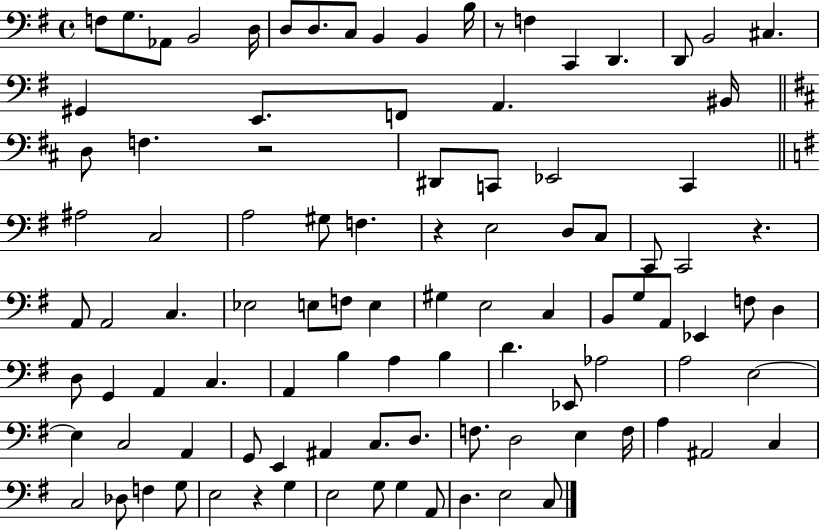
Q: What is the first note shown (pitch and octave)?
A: F3